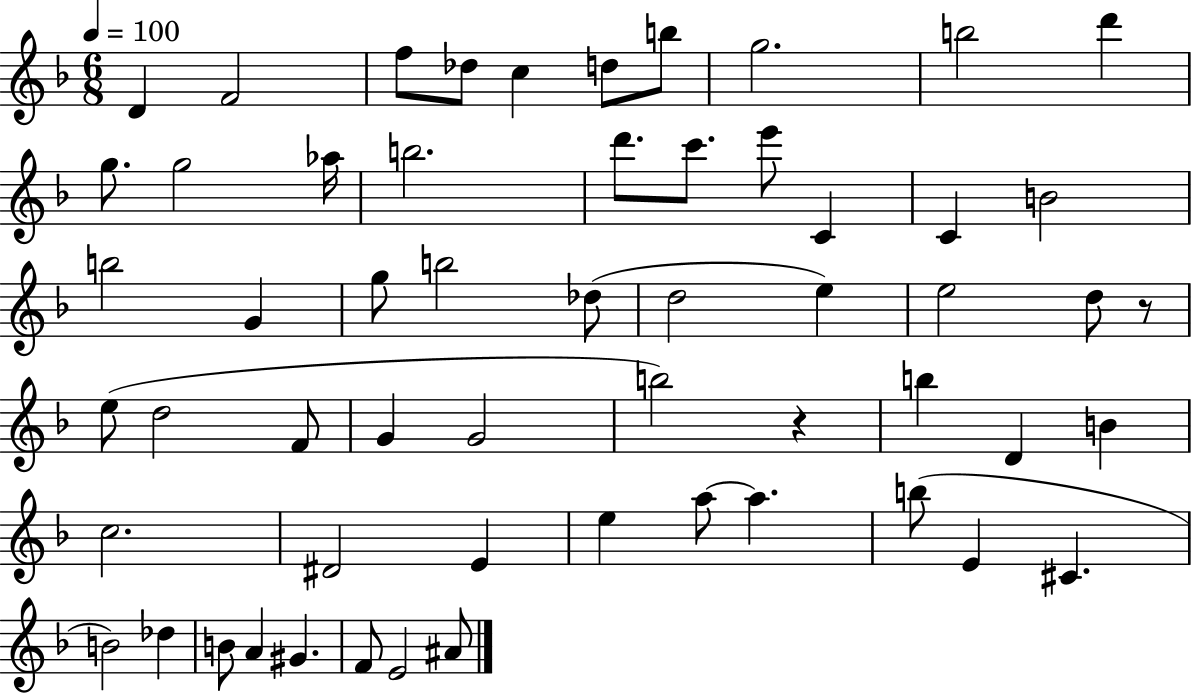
{
  \clef treble
  \numericTimeSignature
  \time 6/8
  \key f \major
  \tempo 4 = 100
  d'4 f'2 | f''8 des''8 c''4 d''8 b''8 | g''2. | b''2 d'''4 | \break g''8. g''2 aes''16 | b''2. | d'''8. c'''8. e'''8 c'4 | c'4 b'2 | \break b''2 g'4 | g''8 b''2 des''8( | d''2 e''4) | e''2 d''8 r8 | \break e''8( d''2 f'8 | g'4 g'2 | b''2) r4 | b''4 d'4 b'4 | \break c''2. | dis'2 e'4 | e''4 a''8~ a''4. | b''8( e'4 cis'4. | \break b'2) des''4 | b'8 a'4 gis'4. | f'8 e'2 ais'8 | \bar "|."
}